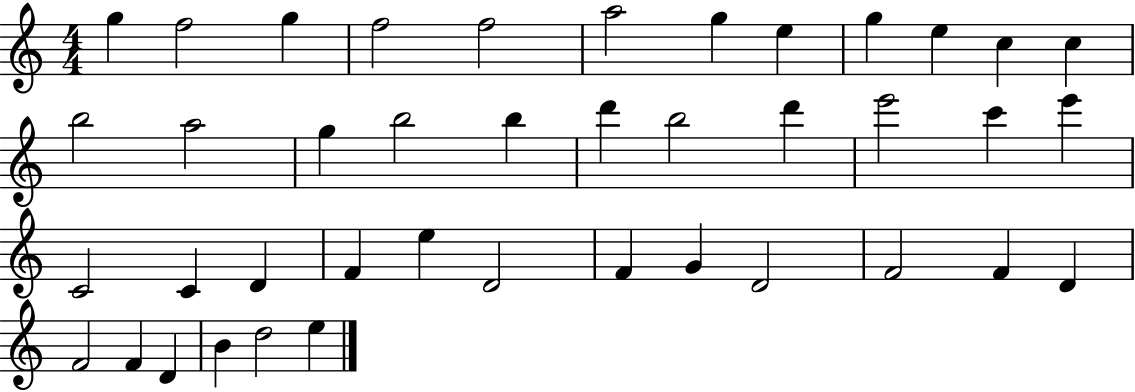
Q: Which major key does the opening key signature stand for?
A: C major